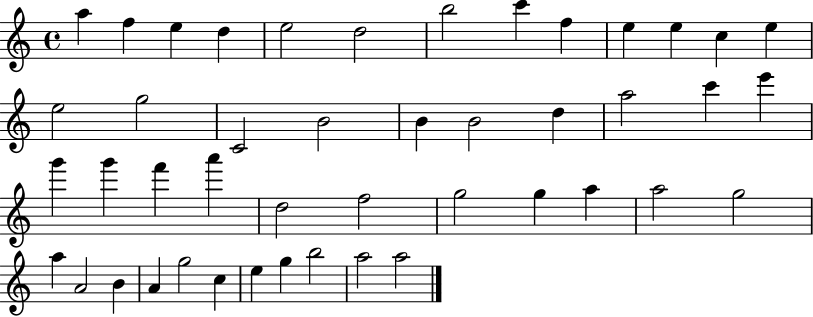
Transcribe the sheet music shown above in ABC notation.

X:1
T:
M:C
L:1/8
K:C
a2 f2 e2 d2 | e4 d4 | b4 c'2 f2 | e2 e2 c2 e2 |
e4 g4 | C4 B4 | B2 B4 d2 | a4 c'2 e'2 |
g'2 g'2 f'2 a'2 | d4 f4 | g4 g2 a2 | a4 g4 |
a2 A4 B2 | A2 g4 c2 | e2 g2 b4 | a4 a4 |]